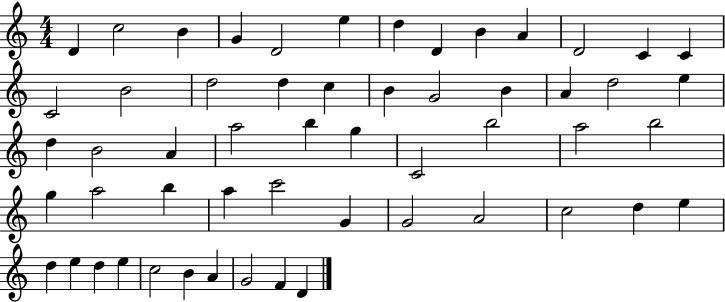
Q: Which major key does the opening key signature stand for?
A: C major